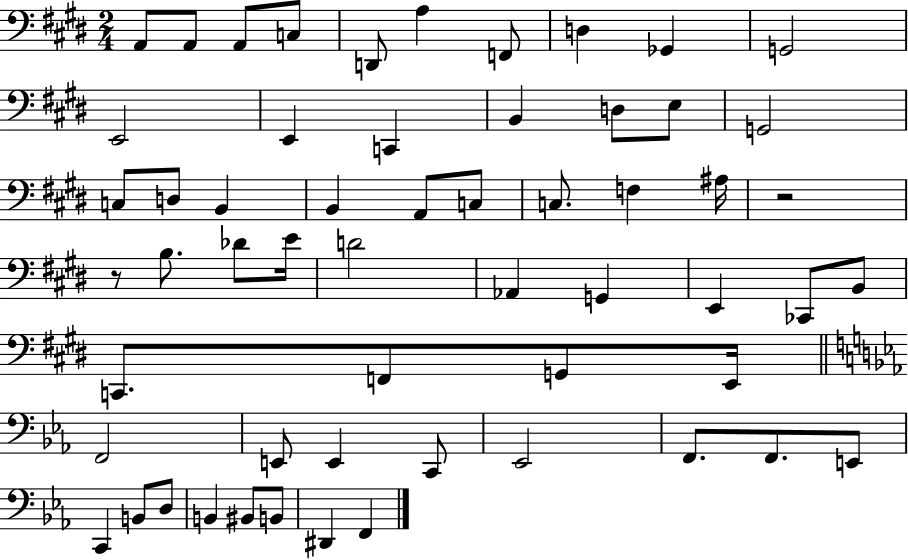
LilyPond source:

{
  \clef bass
  \numericTimeSignature
  \time 2/4
  \key e \major
  a,8 a,8 a,8 c8 | d,8 a4 f,8 | d4 ges,4 | g,2 | \break e,2 | e,4 c,4 | b,4 d8 e8 | g,2 | \break c8 d8 b,4 | b,4 a,8 c8 | c8. f4 ais16 | r2 | \break r8 b8. des'8 e'16 | d'2 | aes,4 g,4 | e,4 ces,8 b,8 | \break c,8. f,8 g,8 e,16 | \bar "||" \break \key c \minor f,2 | e,8 e,4 c,8 | ees,2 | f,8. f,8. e,8 | \break c,4 b,8 d8 | b,4 bis,8 b,8 | dis,4 f,4 | \bar "|."
}